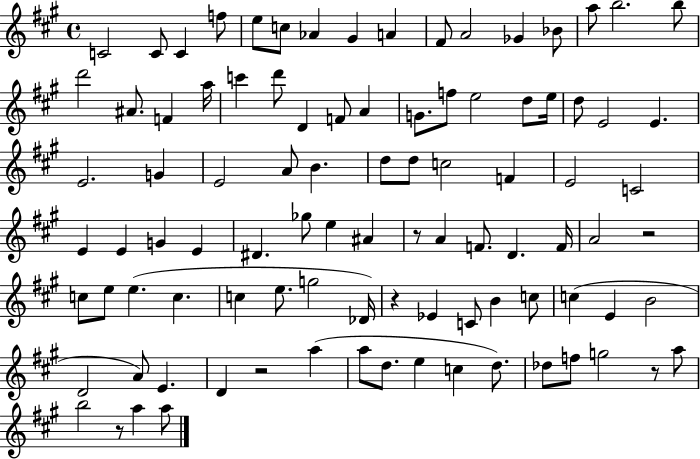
{
  \clef treble
  \time 4/4
  \defaultTimeSignature
  \key a \major
  c'2 c'8 c'4 f''8 | e''8 c''8 aes'4 gis'4 a'4 | fis'8 a'2 ges'4 bes'8 | a''8 b''2. b''8 | \break d'''2 ais'8. f'4 a''16 | c'''4 d'''8 d'4 f'8 a'4 | g'8. f''8 e''2 d''8 e''16 | d''8 e'2 e'4. | \break e'2. g'4 | e'2 a'8 b'4. | d''8 d''8 c''2 f'4 | e'2 c'2 | \break e'4 e'4 g'4 e'4 | dis'4. ges''8 e''4 ais'4 | r8 a'4 f'8. d'4. f'16 | a'2 r2 | \break c''8 e''8 e''4.( c''4. | c''4 e''8. g''2 des'16) | r4 ees'4 c'8 b'4 c''8 | c''4( e'4 b'2 | \break d'2 a'8) e'4. | d'4 r2 a''4( | a''8 d''8. e''4 c''4 d''8.) | des''8 f''8 g''2 r8 a''8 | \break b''2 r8 a''4 a''8 | \bar "|."
}